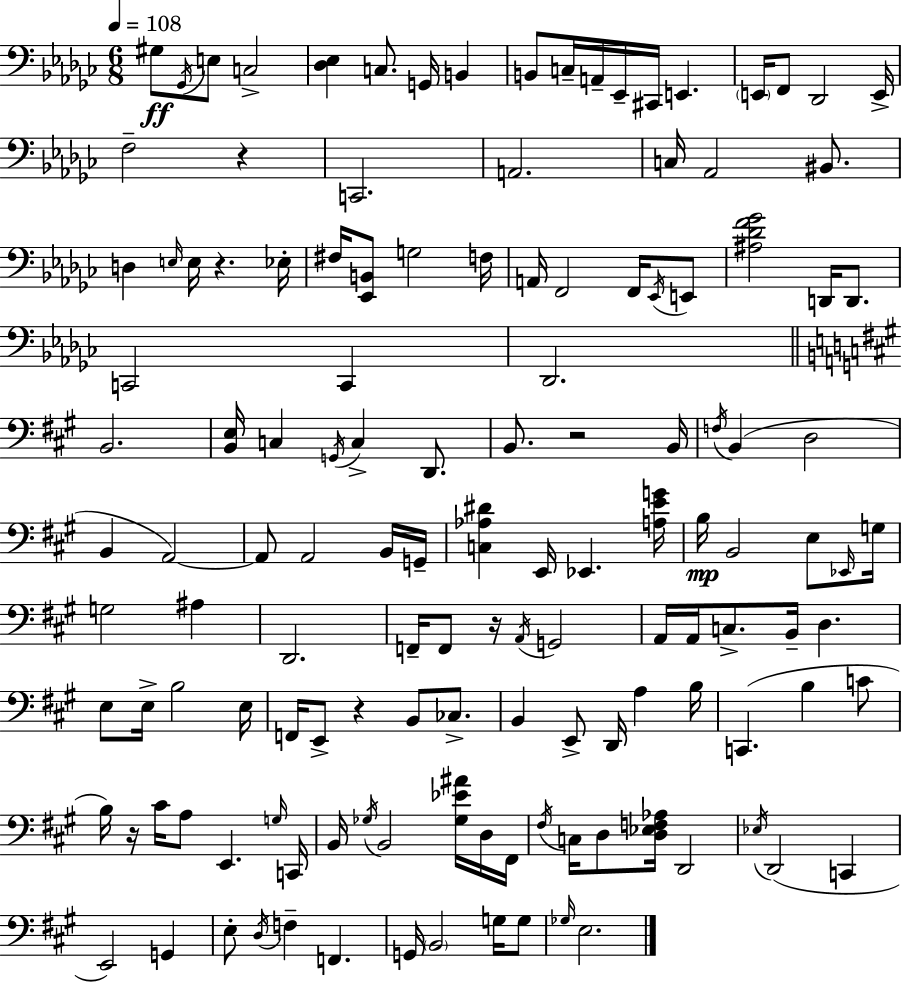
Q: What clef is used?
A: bass